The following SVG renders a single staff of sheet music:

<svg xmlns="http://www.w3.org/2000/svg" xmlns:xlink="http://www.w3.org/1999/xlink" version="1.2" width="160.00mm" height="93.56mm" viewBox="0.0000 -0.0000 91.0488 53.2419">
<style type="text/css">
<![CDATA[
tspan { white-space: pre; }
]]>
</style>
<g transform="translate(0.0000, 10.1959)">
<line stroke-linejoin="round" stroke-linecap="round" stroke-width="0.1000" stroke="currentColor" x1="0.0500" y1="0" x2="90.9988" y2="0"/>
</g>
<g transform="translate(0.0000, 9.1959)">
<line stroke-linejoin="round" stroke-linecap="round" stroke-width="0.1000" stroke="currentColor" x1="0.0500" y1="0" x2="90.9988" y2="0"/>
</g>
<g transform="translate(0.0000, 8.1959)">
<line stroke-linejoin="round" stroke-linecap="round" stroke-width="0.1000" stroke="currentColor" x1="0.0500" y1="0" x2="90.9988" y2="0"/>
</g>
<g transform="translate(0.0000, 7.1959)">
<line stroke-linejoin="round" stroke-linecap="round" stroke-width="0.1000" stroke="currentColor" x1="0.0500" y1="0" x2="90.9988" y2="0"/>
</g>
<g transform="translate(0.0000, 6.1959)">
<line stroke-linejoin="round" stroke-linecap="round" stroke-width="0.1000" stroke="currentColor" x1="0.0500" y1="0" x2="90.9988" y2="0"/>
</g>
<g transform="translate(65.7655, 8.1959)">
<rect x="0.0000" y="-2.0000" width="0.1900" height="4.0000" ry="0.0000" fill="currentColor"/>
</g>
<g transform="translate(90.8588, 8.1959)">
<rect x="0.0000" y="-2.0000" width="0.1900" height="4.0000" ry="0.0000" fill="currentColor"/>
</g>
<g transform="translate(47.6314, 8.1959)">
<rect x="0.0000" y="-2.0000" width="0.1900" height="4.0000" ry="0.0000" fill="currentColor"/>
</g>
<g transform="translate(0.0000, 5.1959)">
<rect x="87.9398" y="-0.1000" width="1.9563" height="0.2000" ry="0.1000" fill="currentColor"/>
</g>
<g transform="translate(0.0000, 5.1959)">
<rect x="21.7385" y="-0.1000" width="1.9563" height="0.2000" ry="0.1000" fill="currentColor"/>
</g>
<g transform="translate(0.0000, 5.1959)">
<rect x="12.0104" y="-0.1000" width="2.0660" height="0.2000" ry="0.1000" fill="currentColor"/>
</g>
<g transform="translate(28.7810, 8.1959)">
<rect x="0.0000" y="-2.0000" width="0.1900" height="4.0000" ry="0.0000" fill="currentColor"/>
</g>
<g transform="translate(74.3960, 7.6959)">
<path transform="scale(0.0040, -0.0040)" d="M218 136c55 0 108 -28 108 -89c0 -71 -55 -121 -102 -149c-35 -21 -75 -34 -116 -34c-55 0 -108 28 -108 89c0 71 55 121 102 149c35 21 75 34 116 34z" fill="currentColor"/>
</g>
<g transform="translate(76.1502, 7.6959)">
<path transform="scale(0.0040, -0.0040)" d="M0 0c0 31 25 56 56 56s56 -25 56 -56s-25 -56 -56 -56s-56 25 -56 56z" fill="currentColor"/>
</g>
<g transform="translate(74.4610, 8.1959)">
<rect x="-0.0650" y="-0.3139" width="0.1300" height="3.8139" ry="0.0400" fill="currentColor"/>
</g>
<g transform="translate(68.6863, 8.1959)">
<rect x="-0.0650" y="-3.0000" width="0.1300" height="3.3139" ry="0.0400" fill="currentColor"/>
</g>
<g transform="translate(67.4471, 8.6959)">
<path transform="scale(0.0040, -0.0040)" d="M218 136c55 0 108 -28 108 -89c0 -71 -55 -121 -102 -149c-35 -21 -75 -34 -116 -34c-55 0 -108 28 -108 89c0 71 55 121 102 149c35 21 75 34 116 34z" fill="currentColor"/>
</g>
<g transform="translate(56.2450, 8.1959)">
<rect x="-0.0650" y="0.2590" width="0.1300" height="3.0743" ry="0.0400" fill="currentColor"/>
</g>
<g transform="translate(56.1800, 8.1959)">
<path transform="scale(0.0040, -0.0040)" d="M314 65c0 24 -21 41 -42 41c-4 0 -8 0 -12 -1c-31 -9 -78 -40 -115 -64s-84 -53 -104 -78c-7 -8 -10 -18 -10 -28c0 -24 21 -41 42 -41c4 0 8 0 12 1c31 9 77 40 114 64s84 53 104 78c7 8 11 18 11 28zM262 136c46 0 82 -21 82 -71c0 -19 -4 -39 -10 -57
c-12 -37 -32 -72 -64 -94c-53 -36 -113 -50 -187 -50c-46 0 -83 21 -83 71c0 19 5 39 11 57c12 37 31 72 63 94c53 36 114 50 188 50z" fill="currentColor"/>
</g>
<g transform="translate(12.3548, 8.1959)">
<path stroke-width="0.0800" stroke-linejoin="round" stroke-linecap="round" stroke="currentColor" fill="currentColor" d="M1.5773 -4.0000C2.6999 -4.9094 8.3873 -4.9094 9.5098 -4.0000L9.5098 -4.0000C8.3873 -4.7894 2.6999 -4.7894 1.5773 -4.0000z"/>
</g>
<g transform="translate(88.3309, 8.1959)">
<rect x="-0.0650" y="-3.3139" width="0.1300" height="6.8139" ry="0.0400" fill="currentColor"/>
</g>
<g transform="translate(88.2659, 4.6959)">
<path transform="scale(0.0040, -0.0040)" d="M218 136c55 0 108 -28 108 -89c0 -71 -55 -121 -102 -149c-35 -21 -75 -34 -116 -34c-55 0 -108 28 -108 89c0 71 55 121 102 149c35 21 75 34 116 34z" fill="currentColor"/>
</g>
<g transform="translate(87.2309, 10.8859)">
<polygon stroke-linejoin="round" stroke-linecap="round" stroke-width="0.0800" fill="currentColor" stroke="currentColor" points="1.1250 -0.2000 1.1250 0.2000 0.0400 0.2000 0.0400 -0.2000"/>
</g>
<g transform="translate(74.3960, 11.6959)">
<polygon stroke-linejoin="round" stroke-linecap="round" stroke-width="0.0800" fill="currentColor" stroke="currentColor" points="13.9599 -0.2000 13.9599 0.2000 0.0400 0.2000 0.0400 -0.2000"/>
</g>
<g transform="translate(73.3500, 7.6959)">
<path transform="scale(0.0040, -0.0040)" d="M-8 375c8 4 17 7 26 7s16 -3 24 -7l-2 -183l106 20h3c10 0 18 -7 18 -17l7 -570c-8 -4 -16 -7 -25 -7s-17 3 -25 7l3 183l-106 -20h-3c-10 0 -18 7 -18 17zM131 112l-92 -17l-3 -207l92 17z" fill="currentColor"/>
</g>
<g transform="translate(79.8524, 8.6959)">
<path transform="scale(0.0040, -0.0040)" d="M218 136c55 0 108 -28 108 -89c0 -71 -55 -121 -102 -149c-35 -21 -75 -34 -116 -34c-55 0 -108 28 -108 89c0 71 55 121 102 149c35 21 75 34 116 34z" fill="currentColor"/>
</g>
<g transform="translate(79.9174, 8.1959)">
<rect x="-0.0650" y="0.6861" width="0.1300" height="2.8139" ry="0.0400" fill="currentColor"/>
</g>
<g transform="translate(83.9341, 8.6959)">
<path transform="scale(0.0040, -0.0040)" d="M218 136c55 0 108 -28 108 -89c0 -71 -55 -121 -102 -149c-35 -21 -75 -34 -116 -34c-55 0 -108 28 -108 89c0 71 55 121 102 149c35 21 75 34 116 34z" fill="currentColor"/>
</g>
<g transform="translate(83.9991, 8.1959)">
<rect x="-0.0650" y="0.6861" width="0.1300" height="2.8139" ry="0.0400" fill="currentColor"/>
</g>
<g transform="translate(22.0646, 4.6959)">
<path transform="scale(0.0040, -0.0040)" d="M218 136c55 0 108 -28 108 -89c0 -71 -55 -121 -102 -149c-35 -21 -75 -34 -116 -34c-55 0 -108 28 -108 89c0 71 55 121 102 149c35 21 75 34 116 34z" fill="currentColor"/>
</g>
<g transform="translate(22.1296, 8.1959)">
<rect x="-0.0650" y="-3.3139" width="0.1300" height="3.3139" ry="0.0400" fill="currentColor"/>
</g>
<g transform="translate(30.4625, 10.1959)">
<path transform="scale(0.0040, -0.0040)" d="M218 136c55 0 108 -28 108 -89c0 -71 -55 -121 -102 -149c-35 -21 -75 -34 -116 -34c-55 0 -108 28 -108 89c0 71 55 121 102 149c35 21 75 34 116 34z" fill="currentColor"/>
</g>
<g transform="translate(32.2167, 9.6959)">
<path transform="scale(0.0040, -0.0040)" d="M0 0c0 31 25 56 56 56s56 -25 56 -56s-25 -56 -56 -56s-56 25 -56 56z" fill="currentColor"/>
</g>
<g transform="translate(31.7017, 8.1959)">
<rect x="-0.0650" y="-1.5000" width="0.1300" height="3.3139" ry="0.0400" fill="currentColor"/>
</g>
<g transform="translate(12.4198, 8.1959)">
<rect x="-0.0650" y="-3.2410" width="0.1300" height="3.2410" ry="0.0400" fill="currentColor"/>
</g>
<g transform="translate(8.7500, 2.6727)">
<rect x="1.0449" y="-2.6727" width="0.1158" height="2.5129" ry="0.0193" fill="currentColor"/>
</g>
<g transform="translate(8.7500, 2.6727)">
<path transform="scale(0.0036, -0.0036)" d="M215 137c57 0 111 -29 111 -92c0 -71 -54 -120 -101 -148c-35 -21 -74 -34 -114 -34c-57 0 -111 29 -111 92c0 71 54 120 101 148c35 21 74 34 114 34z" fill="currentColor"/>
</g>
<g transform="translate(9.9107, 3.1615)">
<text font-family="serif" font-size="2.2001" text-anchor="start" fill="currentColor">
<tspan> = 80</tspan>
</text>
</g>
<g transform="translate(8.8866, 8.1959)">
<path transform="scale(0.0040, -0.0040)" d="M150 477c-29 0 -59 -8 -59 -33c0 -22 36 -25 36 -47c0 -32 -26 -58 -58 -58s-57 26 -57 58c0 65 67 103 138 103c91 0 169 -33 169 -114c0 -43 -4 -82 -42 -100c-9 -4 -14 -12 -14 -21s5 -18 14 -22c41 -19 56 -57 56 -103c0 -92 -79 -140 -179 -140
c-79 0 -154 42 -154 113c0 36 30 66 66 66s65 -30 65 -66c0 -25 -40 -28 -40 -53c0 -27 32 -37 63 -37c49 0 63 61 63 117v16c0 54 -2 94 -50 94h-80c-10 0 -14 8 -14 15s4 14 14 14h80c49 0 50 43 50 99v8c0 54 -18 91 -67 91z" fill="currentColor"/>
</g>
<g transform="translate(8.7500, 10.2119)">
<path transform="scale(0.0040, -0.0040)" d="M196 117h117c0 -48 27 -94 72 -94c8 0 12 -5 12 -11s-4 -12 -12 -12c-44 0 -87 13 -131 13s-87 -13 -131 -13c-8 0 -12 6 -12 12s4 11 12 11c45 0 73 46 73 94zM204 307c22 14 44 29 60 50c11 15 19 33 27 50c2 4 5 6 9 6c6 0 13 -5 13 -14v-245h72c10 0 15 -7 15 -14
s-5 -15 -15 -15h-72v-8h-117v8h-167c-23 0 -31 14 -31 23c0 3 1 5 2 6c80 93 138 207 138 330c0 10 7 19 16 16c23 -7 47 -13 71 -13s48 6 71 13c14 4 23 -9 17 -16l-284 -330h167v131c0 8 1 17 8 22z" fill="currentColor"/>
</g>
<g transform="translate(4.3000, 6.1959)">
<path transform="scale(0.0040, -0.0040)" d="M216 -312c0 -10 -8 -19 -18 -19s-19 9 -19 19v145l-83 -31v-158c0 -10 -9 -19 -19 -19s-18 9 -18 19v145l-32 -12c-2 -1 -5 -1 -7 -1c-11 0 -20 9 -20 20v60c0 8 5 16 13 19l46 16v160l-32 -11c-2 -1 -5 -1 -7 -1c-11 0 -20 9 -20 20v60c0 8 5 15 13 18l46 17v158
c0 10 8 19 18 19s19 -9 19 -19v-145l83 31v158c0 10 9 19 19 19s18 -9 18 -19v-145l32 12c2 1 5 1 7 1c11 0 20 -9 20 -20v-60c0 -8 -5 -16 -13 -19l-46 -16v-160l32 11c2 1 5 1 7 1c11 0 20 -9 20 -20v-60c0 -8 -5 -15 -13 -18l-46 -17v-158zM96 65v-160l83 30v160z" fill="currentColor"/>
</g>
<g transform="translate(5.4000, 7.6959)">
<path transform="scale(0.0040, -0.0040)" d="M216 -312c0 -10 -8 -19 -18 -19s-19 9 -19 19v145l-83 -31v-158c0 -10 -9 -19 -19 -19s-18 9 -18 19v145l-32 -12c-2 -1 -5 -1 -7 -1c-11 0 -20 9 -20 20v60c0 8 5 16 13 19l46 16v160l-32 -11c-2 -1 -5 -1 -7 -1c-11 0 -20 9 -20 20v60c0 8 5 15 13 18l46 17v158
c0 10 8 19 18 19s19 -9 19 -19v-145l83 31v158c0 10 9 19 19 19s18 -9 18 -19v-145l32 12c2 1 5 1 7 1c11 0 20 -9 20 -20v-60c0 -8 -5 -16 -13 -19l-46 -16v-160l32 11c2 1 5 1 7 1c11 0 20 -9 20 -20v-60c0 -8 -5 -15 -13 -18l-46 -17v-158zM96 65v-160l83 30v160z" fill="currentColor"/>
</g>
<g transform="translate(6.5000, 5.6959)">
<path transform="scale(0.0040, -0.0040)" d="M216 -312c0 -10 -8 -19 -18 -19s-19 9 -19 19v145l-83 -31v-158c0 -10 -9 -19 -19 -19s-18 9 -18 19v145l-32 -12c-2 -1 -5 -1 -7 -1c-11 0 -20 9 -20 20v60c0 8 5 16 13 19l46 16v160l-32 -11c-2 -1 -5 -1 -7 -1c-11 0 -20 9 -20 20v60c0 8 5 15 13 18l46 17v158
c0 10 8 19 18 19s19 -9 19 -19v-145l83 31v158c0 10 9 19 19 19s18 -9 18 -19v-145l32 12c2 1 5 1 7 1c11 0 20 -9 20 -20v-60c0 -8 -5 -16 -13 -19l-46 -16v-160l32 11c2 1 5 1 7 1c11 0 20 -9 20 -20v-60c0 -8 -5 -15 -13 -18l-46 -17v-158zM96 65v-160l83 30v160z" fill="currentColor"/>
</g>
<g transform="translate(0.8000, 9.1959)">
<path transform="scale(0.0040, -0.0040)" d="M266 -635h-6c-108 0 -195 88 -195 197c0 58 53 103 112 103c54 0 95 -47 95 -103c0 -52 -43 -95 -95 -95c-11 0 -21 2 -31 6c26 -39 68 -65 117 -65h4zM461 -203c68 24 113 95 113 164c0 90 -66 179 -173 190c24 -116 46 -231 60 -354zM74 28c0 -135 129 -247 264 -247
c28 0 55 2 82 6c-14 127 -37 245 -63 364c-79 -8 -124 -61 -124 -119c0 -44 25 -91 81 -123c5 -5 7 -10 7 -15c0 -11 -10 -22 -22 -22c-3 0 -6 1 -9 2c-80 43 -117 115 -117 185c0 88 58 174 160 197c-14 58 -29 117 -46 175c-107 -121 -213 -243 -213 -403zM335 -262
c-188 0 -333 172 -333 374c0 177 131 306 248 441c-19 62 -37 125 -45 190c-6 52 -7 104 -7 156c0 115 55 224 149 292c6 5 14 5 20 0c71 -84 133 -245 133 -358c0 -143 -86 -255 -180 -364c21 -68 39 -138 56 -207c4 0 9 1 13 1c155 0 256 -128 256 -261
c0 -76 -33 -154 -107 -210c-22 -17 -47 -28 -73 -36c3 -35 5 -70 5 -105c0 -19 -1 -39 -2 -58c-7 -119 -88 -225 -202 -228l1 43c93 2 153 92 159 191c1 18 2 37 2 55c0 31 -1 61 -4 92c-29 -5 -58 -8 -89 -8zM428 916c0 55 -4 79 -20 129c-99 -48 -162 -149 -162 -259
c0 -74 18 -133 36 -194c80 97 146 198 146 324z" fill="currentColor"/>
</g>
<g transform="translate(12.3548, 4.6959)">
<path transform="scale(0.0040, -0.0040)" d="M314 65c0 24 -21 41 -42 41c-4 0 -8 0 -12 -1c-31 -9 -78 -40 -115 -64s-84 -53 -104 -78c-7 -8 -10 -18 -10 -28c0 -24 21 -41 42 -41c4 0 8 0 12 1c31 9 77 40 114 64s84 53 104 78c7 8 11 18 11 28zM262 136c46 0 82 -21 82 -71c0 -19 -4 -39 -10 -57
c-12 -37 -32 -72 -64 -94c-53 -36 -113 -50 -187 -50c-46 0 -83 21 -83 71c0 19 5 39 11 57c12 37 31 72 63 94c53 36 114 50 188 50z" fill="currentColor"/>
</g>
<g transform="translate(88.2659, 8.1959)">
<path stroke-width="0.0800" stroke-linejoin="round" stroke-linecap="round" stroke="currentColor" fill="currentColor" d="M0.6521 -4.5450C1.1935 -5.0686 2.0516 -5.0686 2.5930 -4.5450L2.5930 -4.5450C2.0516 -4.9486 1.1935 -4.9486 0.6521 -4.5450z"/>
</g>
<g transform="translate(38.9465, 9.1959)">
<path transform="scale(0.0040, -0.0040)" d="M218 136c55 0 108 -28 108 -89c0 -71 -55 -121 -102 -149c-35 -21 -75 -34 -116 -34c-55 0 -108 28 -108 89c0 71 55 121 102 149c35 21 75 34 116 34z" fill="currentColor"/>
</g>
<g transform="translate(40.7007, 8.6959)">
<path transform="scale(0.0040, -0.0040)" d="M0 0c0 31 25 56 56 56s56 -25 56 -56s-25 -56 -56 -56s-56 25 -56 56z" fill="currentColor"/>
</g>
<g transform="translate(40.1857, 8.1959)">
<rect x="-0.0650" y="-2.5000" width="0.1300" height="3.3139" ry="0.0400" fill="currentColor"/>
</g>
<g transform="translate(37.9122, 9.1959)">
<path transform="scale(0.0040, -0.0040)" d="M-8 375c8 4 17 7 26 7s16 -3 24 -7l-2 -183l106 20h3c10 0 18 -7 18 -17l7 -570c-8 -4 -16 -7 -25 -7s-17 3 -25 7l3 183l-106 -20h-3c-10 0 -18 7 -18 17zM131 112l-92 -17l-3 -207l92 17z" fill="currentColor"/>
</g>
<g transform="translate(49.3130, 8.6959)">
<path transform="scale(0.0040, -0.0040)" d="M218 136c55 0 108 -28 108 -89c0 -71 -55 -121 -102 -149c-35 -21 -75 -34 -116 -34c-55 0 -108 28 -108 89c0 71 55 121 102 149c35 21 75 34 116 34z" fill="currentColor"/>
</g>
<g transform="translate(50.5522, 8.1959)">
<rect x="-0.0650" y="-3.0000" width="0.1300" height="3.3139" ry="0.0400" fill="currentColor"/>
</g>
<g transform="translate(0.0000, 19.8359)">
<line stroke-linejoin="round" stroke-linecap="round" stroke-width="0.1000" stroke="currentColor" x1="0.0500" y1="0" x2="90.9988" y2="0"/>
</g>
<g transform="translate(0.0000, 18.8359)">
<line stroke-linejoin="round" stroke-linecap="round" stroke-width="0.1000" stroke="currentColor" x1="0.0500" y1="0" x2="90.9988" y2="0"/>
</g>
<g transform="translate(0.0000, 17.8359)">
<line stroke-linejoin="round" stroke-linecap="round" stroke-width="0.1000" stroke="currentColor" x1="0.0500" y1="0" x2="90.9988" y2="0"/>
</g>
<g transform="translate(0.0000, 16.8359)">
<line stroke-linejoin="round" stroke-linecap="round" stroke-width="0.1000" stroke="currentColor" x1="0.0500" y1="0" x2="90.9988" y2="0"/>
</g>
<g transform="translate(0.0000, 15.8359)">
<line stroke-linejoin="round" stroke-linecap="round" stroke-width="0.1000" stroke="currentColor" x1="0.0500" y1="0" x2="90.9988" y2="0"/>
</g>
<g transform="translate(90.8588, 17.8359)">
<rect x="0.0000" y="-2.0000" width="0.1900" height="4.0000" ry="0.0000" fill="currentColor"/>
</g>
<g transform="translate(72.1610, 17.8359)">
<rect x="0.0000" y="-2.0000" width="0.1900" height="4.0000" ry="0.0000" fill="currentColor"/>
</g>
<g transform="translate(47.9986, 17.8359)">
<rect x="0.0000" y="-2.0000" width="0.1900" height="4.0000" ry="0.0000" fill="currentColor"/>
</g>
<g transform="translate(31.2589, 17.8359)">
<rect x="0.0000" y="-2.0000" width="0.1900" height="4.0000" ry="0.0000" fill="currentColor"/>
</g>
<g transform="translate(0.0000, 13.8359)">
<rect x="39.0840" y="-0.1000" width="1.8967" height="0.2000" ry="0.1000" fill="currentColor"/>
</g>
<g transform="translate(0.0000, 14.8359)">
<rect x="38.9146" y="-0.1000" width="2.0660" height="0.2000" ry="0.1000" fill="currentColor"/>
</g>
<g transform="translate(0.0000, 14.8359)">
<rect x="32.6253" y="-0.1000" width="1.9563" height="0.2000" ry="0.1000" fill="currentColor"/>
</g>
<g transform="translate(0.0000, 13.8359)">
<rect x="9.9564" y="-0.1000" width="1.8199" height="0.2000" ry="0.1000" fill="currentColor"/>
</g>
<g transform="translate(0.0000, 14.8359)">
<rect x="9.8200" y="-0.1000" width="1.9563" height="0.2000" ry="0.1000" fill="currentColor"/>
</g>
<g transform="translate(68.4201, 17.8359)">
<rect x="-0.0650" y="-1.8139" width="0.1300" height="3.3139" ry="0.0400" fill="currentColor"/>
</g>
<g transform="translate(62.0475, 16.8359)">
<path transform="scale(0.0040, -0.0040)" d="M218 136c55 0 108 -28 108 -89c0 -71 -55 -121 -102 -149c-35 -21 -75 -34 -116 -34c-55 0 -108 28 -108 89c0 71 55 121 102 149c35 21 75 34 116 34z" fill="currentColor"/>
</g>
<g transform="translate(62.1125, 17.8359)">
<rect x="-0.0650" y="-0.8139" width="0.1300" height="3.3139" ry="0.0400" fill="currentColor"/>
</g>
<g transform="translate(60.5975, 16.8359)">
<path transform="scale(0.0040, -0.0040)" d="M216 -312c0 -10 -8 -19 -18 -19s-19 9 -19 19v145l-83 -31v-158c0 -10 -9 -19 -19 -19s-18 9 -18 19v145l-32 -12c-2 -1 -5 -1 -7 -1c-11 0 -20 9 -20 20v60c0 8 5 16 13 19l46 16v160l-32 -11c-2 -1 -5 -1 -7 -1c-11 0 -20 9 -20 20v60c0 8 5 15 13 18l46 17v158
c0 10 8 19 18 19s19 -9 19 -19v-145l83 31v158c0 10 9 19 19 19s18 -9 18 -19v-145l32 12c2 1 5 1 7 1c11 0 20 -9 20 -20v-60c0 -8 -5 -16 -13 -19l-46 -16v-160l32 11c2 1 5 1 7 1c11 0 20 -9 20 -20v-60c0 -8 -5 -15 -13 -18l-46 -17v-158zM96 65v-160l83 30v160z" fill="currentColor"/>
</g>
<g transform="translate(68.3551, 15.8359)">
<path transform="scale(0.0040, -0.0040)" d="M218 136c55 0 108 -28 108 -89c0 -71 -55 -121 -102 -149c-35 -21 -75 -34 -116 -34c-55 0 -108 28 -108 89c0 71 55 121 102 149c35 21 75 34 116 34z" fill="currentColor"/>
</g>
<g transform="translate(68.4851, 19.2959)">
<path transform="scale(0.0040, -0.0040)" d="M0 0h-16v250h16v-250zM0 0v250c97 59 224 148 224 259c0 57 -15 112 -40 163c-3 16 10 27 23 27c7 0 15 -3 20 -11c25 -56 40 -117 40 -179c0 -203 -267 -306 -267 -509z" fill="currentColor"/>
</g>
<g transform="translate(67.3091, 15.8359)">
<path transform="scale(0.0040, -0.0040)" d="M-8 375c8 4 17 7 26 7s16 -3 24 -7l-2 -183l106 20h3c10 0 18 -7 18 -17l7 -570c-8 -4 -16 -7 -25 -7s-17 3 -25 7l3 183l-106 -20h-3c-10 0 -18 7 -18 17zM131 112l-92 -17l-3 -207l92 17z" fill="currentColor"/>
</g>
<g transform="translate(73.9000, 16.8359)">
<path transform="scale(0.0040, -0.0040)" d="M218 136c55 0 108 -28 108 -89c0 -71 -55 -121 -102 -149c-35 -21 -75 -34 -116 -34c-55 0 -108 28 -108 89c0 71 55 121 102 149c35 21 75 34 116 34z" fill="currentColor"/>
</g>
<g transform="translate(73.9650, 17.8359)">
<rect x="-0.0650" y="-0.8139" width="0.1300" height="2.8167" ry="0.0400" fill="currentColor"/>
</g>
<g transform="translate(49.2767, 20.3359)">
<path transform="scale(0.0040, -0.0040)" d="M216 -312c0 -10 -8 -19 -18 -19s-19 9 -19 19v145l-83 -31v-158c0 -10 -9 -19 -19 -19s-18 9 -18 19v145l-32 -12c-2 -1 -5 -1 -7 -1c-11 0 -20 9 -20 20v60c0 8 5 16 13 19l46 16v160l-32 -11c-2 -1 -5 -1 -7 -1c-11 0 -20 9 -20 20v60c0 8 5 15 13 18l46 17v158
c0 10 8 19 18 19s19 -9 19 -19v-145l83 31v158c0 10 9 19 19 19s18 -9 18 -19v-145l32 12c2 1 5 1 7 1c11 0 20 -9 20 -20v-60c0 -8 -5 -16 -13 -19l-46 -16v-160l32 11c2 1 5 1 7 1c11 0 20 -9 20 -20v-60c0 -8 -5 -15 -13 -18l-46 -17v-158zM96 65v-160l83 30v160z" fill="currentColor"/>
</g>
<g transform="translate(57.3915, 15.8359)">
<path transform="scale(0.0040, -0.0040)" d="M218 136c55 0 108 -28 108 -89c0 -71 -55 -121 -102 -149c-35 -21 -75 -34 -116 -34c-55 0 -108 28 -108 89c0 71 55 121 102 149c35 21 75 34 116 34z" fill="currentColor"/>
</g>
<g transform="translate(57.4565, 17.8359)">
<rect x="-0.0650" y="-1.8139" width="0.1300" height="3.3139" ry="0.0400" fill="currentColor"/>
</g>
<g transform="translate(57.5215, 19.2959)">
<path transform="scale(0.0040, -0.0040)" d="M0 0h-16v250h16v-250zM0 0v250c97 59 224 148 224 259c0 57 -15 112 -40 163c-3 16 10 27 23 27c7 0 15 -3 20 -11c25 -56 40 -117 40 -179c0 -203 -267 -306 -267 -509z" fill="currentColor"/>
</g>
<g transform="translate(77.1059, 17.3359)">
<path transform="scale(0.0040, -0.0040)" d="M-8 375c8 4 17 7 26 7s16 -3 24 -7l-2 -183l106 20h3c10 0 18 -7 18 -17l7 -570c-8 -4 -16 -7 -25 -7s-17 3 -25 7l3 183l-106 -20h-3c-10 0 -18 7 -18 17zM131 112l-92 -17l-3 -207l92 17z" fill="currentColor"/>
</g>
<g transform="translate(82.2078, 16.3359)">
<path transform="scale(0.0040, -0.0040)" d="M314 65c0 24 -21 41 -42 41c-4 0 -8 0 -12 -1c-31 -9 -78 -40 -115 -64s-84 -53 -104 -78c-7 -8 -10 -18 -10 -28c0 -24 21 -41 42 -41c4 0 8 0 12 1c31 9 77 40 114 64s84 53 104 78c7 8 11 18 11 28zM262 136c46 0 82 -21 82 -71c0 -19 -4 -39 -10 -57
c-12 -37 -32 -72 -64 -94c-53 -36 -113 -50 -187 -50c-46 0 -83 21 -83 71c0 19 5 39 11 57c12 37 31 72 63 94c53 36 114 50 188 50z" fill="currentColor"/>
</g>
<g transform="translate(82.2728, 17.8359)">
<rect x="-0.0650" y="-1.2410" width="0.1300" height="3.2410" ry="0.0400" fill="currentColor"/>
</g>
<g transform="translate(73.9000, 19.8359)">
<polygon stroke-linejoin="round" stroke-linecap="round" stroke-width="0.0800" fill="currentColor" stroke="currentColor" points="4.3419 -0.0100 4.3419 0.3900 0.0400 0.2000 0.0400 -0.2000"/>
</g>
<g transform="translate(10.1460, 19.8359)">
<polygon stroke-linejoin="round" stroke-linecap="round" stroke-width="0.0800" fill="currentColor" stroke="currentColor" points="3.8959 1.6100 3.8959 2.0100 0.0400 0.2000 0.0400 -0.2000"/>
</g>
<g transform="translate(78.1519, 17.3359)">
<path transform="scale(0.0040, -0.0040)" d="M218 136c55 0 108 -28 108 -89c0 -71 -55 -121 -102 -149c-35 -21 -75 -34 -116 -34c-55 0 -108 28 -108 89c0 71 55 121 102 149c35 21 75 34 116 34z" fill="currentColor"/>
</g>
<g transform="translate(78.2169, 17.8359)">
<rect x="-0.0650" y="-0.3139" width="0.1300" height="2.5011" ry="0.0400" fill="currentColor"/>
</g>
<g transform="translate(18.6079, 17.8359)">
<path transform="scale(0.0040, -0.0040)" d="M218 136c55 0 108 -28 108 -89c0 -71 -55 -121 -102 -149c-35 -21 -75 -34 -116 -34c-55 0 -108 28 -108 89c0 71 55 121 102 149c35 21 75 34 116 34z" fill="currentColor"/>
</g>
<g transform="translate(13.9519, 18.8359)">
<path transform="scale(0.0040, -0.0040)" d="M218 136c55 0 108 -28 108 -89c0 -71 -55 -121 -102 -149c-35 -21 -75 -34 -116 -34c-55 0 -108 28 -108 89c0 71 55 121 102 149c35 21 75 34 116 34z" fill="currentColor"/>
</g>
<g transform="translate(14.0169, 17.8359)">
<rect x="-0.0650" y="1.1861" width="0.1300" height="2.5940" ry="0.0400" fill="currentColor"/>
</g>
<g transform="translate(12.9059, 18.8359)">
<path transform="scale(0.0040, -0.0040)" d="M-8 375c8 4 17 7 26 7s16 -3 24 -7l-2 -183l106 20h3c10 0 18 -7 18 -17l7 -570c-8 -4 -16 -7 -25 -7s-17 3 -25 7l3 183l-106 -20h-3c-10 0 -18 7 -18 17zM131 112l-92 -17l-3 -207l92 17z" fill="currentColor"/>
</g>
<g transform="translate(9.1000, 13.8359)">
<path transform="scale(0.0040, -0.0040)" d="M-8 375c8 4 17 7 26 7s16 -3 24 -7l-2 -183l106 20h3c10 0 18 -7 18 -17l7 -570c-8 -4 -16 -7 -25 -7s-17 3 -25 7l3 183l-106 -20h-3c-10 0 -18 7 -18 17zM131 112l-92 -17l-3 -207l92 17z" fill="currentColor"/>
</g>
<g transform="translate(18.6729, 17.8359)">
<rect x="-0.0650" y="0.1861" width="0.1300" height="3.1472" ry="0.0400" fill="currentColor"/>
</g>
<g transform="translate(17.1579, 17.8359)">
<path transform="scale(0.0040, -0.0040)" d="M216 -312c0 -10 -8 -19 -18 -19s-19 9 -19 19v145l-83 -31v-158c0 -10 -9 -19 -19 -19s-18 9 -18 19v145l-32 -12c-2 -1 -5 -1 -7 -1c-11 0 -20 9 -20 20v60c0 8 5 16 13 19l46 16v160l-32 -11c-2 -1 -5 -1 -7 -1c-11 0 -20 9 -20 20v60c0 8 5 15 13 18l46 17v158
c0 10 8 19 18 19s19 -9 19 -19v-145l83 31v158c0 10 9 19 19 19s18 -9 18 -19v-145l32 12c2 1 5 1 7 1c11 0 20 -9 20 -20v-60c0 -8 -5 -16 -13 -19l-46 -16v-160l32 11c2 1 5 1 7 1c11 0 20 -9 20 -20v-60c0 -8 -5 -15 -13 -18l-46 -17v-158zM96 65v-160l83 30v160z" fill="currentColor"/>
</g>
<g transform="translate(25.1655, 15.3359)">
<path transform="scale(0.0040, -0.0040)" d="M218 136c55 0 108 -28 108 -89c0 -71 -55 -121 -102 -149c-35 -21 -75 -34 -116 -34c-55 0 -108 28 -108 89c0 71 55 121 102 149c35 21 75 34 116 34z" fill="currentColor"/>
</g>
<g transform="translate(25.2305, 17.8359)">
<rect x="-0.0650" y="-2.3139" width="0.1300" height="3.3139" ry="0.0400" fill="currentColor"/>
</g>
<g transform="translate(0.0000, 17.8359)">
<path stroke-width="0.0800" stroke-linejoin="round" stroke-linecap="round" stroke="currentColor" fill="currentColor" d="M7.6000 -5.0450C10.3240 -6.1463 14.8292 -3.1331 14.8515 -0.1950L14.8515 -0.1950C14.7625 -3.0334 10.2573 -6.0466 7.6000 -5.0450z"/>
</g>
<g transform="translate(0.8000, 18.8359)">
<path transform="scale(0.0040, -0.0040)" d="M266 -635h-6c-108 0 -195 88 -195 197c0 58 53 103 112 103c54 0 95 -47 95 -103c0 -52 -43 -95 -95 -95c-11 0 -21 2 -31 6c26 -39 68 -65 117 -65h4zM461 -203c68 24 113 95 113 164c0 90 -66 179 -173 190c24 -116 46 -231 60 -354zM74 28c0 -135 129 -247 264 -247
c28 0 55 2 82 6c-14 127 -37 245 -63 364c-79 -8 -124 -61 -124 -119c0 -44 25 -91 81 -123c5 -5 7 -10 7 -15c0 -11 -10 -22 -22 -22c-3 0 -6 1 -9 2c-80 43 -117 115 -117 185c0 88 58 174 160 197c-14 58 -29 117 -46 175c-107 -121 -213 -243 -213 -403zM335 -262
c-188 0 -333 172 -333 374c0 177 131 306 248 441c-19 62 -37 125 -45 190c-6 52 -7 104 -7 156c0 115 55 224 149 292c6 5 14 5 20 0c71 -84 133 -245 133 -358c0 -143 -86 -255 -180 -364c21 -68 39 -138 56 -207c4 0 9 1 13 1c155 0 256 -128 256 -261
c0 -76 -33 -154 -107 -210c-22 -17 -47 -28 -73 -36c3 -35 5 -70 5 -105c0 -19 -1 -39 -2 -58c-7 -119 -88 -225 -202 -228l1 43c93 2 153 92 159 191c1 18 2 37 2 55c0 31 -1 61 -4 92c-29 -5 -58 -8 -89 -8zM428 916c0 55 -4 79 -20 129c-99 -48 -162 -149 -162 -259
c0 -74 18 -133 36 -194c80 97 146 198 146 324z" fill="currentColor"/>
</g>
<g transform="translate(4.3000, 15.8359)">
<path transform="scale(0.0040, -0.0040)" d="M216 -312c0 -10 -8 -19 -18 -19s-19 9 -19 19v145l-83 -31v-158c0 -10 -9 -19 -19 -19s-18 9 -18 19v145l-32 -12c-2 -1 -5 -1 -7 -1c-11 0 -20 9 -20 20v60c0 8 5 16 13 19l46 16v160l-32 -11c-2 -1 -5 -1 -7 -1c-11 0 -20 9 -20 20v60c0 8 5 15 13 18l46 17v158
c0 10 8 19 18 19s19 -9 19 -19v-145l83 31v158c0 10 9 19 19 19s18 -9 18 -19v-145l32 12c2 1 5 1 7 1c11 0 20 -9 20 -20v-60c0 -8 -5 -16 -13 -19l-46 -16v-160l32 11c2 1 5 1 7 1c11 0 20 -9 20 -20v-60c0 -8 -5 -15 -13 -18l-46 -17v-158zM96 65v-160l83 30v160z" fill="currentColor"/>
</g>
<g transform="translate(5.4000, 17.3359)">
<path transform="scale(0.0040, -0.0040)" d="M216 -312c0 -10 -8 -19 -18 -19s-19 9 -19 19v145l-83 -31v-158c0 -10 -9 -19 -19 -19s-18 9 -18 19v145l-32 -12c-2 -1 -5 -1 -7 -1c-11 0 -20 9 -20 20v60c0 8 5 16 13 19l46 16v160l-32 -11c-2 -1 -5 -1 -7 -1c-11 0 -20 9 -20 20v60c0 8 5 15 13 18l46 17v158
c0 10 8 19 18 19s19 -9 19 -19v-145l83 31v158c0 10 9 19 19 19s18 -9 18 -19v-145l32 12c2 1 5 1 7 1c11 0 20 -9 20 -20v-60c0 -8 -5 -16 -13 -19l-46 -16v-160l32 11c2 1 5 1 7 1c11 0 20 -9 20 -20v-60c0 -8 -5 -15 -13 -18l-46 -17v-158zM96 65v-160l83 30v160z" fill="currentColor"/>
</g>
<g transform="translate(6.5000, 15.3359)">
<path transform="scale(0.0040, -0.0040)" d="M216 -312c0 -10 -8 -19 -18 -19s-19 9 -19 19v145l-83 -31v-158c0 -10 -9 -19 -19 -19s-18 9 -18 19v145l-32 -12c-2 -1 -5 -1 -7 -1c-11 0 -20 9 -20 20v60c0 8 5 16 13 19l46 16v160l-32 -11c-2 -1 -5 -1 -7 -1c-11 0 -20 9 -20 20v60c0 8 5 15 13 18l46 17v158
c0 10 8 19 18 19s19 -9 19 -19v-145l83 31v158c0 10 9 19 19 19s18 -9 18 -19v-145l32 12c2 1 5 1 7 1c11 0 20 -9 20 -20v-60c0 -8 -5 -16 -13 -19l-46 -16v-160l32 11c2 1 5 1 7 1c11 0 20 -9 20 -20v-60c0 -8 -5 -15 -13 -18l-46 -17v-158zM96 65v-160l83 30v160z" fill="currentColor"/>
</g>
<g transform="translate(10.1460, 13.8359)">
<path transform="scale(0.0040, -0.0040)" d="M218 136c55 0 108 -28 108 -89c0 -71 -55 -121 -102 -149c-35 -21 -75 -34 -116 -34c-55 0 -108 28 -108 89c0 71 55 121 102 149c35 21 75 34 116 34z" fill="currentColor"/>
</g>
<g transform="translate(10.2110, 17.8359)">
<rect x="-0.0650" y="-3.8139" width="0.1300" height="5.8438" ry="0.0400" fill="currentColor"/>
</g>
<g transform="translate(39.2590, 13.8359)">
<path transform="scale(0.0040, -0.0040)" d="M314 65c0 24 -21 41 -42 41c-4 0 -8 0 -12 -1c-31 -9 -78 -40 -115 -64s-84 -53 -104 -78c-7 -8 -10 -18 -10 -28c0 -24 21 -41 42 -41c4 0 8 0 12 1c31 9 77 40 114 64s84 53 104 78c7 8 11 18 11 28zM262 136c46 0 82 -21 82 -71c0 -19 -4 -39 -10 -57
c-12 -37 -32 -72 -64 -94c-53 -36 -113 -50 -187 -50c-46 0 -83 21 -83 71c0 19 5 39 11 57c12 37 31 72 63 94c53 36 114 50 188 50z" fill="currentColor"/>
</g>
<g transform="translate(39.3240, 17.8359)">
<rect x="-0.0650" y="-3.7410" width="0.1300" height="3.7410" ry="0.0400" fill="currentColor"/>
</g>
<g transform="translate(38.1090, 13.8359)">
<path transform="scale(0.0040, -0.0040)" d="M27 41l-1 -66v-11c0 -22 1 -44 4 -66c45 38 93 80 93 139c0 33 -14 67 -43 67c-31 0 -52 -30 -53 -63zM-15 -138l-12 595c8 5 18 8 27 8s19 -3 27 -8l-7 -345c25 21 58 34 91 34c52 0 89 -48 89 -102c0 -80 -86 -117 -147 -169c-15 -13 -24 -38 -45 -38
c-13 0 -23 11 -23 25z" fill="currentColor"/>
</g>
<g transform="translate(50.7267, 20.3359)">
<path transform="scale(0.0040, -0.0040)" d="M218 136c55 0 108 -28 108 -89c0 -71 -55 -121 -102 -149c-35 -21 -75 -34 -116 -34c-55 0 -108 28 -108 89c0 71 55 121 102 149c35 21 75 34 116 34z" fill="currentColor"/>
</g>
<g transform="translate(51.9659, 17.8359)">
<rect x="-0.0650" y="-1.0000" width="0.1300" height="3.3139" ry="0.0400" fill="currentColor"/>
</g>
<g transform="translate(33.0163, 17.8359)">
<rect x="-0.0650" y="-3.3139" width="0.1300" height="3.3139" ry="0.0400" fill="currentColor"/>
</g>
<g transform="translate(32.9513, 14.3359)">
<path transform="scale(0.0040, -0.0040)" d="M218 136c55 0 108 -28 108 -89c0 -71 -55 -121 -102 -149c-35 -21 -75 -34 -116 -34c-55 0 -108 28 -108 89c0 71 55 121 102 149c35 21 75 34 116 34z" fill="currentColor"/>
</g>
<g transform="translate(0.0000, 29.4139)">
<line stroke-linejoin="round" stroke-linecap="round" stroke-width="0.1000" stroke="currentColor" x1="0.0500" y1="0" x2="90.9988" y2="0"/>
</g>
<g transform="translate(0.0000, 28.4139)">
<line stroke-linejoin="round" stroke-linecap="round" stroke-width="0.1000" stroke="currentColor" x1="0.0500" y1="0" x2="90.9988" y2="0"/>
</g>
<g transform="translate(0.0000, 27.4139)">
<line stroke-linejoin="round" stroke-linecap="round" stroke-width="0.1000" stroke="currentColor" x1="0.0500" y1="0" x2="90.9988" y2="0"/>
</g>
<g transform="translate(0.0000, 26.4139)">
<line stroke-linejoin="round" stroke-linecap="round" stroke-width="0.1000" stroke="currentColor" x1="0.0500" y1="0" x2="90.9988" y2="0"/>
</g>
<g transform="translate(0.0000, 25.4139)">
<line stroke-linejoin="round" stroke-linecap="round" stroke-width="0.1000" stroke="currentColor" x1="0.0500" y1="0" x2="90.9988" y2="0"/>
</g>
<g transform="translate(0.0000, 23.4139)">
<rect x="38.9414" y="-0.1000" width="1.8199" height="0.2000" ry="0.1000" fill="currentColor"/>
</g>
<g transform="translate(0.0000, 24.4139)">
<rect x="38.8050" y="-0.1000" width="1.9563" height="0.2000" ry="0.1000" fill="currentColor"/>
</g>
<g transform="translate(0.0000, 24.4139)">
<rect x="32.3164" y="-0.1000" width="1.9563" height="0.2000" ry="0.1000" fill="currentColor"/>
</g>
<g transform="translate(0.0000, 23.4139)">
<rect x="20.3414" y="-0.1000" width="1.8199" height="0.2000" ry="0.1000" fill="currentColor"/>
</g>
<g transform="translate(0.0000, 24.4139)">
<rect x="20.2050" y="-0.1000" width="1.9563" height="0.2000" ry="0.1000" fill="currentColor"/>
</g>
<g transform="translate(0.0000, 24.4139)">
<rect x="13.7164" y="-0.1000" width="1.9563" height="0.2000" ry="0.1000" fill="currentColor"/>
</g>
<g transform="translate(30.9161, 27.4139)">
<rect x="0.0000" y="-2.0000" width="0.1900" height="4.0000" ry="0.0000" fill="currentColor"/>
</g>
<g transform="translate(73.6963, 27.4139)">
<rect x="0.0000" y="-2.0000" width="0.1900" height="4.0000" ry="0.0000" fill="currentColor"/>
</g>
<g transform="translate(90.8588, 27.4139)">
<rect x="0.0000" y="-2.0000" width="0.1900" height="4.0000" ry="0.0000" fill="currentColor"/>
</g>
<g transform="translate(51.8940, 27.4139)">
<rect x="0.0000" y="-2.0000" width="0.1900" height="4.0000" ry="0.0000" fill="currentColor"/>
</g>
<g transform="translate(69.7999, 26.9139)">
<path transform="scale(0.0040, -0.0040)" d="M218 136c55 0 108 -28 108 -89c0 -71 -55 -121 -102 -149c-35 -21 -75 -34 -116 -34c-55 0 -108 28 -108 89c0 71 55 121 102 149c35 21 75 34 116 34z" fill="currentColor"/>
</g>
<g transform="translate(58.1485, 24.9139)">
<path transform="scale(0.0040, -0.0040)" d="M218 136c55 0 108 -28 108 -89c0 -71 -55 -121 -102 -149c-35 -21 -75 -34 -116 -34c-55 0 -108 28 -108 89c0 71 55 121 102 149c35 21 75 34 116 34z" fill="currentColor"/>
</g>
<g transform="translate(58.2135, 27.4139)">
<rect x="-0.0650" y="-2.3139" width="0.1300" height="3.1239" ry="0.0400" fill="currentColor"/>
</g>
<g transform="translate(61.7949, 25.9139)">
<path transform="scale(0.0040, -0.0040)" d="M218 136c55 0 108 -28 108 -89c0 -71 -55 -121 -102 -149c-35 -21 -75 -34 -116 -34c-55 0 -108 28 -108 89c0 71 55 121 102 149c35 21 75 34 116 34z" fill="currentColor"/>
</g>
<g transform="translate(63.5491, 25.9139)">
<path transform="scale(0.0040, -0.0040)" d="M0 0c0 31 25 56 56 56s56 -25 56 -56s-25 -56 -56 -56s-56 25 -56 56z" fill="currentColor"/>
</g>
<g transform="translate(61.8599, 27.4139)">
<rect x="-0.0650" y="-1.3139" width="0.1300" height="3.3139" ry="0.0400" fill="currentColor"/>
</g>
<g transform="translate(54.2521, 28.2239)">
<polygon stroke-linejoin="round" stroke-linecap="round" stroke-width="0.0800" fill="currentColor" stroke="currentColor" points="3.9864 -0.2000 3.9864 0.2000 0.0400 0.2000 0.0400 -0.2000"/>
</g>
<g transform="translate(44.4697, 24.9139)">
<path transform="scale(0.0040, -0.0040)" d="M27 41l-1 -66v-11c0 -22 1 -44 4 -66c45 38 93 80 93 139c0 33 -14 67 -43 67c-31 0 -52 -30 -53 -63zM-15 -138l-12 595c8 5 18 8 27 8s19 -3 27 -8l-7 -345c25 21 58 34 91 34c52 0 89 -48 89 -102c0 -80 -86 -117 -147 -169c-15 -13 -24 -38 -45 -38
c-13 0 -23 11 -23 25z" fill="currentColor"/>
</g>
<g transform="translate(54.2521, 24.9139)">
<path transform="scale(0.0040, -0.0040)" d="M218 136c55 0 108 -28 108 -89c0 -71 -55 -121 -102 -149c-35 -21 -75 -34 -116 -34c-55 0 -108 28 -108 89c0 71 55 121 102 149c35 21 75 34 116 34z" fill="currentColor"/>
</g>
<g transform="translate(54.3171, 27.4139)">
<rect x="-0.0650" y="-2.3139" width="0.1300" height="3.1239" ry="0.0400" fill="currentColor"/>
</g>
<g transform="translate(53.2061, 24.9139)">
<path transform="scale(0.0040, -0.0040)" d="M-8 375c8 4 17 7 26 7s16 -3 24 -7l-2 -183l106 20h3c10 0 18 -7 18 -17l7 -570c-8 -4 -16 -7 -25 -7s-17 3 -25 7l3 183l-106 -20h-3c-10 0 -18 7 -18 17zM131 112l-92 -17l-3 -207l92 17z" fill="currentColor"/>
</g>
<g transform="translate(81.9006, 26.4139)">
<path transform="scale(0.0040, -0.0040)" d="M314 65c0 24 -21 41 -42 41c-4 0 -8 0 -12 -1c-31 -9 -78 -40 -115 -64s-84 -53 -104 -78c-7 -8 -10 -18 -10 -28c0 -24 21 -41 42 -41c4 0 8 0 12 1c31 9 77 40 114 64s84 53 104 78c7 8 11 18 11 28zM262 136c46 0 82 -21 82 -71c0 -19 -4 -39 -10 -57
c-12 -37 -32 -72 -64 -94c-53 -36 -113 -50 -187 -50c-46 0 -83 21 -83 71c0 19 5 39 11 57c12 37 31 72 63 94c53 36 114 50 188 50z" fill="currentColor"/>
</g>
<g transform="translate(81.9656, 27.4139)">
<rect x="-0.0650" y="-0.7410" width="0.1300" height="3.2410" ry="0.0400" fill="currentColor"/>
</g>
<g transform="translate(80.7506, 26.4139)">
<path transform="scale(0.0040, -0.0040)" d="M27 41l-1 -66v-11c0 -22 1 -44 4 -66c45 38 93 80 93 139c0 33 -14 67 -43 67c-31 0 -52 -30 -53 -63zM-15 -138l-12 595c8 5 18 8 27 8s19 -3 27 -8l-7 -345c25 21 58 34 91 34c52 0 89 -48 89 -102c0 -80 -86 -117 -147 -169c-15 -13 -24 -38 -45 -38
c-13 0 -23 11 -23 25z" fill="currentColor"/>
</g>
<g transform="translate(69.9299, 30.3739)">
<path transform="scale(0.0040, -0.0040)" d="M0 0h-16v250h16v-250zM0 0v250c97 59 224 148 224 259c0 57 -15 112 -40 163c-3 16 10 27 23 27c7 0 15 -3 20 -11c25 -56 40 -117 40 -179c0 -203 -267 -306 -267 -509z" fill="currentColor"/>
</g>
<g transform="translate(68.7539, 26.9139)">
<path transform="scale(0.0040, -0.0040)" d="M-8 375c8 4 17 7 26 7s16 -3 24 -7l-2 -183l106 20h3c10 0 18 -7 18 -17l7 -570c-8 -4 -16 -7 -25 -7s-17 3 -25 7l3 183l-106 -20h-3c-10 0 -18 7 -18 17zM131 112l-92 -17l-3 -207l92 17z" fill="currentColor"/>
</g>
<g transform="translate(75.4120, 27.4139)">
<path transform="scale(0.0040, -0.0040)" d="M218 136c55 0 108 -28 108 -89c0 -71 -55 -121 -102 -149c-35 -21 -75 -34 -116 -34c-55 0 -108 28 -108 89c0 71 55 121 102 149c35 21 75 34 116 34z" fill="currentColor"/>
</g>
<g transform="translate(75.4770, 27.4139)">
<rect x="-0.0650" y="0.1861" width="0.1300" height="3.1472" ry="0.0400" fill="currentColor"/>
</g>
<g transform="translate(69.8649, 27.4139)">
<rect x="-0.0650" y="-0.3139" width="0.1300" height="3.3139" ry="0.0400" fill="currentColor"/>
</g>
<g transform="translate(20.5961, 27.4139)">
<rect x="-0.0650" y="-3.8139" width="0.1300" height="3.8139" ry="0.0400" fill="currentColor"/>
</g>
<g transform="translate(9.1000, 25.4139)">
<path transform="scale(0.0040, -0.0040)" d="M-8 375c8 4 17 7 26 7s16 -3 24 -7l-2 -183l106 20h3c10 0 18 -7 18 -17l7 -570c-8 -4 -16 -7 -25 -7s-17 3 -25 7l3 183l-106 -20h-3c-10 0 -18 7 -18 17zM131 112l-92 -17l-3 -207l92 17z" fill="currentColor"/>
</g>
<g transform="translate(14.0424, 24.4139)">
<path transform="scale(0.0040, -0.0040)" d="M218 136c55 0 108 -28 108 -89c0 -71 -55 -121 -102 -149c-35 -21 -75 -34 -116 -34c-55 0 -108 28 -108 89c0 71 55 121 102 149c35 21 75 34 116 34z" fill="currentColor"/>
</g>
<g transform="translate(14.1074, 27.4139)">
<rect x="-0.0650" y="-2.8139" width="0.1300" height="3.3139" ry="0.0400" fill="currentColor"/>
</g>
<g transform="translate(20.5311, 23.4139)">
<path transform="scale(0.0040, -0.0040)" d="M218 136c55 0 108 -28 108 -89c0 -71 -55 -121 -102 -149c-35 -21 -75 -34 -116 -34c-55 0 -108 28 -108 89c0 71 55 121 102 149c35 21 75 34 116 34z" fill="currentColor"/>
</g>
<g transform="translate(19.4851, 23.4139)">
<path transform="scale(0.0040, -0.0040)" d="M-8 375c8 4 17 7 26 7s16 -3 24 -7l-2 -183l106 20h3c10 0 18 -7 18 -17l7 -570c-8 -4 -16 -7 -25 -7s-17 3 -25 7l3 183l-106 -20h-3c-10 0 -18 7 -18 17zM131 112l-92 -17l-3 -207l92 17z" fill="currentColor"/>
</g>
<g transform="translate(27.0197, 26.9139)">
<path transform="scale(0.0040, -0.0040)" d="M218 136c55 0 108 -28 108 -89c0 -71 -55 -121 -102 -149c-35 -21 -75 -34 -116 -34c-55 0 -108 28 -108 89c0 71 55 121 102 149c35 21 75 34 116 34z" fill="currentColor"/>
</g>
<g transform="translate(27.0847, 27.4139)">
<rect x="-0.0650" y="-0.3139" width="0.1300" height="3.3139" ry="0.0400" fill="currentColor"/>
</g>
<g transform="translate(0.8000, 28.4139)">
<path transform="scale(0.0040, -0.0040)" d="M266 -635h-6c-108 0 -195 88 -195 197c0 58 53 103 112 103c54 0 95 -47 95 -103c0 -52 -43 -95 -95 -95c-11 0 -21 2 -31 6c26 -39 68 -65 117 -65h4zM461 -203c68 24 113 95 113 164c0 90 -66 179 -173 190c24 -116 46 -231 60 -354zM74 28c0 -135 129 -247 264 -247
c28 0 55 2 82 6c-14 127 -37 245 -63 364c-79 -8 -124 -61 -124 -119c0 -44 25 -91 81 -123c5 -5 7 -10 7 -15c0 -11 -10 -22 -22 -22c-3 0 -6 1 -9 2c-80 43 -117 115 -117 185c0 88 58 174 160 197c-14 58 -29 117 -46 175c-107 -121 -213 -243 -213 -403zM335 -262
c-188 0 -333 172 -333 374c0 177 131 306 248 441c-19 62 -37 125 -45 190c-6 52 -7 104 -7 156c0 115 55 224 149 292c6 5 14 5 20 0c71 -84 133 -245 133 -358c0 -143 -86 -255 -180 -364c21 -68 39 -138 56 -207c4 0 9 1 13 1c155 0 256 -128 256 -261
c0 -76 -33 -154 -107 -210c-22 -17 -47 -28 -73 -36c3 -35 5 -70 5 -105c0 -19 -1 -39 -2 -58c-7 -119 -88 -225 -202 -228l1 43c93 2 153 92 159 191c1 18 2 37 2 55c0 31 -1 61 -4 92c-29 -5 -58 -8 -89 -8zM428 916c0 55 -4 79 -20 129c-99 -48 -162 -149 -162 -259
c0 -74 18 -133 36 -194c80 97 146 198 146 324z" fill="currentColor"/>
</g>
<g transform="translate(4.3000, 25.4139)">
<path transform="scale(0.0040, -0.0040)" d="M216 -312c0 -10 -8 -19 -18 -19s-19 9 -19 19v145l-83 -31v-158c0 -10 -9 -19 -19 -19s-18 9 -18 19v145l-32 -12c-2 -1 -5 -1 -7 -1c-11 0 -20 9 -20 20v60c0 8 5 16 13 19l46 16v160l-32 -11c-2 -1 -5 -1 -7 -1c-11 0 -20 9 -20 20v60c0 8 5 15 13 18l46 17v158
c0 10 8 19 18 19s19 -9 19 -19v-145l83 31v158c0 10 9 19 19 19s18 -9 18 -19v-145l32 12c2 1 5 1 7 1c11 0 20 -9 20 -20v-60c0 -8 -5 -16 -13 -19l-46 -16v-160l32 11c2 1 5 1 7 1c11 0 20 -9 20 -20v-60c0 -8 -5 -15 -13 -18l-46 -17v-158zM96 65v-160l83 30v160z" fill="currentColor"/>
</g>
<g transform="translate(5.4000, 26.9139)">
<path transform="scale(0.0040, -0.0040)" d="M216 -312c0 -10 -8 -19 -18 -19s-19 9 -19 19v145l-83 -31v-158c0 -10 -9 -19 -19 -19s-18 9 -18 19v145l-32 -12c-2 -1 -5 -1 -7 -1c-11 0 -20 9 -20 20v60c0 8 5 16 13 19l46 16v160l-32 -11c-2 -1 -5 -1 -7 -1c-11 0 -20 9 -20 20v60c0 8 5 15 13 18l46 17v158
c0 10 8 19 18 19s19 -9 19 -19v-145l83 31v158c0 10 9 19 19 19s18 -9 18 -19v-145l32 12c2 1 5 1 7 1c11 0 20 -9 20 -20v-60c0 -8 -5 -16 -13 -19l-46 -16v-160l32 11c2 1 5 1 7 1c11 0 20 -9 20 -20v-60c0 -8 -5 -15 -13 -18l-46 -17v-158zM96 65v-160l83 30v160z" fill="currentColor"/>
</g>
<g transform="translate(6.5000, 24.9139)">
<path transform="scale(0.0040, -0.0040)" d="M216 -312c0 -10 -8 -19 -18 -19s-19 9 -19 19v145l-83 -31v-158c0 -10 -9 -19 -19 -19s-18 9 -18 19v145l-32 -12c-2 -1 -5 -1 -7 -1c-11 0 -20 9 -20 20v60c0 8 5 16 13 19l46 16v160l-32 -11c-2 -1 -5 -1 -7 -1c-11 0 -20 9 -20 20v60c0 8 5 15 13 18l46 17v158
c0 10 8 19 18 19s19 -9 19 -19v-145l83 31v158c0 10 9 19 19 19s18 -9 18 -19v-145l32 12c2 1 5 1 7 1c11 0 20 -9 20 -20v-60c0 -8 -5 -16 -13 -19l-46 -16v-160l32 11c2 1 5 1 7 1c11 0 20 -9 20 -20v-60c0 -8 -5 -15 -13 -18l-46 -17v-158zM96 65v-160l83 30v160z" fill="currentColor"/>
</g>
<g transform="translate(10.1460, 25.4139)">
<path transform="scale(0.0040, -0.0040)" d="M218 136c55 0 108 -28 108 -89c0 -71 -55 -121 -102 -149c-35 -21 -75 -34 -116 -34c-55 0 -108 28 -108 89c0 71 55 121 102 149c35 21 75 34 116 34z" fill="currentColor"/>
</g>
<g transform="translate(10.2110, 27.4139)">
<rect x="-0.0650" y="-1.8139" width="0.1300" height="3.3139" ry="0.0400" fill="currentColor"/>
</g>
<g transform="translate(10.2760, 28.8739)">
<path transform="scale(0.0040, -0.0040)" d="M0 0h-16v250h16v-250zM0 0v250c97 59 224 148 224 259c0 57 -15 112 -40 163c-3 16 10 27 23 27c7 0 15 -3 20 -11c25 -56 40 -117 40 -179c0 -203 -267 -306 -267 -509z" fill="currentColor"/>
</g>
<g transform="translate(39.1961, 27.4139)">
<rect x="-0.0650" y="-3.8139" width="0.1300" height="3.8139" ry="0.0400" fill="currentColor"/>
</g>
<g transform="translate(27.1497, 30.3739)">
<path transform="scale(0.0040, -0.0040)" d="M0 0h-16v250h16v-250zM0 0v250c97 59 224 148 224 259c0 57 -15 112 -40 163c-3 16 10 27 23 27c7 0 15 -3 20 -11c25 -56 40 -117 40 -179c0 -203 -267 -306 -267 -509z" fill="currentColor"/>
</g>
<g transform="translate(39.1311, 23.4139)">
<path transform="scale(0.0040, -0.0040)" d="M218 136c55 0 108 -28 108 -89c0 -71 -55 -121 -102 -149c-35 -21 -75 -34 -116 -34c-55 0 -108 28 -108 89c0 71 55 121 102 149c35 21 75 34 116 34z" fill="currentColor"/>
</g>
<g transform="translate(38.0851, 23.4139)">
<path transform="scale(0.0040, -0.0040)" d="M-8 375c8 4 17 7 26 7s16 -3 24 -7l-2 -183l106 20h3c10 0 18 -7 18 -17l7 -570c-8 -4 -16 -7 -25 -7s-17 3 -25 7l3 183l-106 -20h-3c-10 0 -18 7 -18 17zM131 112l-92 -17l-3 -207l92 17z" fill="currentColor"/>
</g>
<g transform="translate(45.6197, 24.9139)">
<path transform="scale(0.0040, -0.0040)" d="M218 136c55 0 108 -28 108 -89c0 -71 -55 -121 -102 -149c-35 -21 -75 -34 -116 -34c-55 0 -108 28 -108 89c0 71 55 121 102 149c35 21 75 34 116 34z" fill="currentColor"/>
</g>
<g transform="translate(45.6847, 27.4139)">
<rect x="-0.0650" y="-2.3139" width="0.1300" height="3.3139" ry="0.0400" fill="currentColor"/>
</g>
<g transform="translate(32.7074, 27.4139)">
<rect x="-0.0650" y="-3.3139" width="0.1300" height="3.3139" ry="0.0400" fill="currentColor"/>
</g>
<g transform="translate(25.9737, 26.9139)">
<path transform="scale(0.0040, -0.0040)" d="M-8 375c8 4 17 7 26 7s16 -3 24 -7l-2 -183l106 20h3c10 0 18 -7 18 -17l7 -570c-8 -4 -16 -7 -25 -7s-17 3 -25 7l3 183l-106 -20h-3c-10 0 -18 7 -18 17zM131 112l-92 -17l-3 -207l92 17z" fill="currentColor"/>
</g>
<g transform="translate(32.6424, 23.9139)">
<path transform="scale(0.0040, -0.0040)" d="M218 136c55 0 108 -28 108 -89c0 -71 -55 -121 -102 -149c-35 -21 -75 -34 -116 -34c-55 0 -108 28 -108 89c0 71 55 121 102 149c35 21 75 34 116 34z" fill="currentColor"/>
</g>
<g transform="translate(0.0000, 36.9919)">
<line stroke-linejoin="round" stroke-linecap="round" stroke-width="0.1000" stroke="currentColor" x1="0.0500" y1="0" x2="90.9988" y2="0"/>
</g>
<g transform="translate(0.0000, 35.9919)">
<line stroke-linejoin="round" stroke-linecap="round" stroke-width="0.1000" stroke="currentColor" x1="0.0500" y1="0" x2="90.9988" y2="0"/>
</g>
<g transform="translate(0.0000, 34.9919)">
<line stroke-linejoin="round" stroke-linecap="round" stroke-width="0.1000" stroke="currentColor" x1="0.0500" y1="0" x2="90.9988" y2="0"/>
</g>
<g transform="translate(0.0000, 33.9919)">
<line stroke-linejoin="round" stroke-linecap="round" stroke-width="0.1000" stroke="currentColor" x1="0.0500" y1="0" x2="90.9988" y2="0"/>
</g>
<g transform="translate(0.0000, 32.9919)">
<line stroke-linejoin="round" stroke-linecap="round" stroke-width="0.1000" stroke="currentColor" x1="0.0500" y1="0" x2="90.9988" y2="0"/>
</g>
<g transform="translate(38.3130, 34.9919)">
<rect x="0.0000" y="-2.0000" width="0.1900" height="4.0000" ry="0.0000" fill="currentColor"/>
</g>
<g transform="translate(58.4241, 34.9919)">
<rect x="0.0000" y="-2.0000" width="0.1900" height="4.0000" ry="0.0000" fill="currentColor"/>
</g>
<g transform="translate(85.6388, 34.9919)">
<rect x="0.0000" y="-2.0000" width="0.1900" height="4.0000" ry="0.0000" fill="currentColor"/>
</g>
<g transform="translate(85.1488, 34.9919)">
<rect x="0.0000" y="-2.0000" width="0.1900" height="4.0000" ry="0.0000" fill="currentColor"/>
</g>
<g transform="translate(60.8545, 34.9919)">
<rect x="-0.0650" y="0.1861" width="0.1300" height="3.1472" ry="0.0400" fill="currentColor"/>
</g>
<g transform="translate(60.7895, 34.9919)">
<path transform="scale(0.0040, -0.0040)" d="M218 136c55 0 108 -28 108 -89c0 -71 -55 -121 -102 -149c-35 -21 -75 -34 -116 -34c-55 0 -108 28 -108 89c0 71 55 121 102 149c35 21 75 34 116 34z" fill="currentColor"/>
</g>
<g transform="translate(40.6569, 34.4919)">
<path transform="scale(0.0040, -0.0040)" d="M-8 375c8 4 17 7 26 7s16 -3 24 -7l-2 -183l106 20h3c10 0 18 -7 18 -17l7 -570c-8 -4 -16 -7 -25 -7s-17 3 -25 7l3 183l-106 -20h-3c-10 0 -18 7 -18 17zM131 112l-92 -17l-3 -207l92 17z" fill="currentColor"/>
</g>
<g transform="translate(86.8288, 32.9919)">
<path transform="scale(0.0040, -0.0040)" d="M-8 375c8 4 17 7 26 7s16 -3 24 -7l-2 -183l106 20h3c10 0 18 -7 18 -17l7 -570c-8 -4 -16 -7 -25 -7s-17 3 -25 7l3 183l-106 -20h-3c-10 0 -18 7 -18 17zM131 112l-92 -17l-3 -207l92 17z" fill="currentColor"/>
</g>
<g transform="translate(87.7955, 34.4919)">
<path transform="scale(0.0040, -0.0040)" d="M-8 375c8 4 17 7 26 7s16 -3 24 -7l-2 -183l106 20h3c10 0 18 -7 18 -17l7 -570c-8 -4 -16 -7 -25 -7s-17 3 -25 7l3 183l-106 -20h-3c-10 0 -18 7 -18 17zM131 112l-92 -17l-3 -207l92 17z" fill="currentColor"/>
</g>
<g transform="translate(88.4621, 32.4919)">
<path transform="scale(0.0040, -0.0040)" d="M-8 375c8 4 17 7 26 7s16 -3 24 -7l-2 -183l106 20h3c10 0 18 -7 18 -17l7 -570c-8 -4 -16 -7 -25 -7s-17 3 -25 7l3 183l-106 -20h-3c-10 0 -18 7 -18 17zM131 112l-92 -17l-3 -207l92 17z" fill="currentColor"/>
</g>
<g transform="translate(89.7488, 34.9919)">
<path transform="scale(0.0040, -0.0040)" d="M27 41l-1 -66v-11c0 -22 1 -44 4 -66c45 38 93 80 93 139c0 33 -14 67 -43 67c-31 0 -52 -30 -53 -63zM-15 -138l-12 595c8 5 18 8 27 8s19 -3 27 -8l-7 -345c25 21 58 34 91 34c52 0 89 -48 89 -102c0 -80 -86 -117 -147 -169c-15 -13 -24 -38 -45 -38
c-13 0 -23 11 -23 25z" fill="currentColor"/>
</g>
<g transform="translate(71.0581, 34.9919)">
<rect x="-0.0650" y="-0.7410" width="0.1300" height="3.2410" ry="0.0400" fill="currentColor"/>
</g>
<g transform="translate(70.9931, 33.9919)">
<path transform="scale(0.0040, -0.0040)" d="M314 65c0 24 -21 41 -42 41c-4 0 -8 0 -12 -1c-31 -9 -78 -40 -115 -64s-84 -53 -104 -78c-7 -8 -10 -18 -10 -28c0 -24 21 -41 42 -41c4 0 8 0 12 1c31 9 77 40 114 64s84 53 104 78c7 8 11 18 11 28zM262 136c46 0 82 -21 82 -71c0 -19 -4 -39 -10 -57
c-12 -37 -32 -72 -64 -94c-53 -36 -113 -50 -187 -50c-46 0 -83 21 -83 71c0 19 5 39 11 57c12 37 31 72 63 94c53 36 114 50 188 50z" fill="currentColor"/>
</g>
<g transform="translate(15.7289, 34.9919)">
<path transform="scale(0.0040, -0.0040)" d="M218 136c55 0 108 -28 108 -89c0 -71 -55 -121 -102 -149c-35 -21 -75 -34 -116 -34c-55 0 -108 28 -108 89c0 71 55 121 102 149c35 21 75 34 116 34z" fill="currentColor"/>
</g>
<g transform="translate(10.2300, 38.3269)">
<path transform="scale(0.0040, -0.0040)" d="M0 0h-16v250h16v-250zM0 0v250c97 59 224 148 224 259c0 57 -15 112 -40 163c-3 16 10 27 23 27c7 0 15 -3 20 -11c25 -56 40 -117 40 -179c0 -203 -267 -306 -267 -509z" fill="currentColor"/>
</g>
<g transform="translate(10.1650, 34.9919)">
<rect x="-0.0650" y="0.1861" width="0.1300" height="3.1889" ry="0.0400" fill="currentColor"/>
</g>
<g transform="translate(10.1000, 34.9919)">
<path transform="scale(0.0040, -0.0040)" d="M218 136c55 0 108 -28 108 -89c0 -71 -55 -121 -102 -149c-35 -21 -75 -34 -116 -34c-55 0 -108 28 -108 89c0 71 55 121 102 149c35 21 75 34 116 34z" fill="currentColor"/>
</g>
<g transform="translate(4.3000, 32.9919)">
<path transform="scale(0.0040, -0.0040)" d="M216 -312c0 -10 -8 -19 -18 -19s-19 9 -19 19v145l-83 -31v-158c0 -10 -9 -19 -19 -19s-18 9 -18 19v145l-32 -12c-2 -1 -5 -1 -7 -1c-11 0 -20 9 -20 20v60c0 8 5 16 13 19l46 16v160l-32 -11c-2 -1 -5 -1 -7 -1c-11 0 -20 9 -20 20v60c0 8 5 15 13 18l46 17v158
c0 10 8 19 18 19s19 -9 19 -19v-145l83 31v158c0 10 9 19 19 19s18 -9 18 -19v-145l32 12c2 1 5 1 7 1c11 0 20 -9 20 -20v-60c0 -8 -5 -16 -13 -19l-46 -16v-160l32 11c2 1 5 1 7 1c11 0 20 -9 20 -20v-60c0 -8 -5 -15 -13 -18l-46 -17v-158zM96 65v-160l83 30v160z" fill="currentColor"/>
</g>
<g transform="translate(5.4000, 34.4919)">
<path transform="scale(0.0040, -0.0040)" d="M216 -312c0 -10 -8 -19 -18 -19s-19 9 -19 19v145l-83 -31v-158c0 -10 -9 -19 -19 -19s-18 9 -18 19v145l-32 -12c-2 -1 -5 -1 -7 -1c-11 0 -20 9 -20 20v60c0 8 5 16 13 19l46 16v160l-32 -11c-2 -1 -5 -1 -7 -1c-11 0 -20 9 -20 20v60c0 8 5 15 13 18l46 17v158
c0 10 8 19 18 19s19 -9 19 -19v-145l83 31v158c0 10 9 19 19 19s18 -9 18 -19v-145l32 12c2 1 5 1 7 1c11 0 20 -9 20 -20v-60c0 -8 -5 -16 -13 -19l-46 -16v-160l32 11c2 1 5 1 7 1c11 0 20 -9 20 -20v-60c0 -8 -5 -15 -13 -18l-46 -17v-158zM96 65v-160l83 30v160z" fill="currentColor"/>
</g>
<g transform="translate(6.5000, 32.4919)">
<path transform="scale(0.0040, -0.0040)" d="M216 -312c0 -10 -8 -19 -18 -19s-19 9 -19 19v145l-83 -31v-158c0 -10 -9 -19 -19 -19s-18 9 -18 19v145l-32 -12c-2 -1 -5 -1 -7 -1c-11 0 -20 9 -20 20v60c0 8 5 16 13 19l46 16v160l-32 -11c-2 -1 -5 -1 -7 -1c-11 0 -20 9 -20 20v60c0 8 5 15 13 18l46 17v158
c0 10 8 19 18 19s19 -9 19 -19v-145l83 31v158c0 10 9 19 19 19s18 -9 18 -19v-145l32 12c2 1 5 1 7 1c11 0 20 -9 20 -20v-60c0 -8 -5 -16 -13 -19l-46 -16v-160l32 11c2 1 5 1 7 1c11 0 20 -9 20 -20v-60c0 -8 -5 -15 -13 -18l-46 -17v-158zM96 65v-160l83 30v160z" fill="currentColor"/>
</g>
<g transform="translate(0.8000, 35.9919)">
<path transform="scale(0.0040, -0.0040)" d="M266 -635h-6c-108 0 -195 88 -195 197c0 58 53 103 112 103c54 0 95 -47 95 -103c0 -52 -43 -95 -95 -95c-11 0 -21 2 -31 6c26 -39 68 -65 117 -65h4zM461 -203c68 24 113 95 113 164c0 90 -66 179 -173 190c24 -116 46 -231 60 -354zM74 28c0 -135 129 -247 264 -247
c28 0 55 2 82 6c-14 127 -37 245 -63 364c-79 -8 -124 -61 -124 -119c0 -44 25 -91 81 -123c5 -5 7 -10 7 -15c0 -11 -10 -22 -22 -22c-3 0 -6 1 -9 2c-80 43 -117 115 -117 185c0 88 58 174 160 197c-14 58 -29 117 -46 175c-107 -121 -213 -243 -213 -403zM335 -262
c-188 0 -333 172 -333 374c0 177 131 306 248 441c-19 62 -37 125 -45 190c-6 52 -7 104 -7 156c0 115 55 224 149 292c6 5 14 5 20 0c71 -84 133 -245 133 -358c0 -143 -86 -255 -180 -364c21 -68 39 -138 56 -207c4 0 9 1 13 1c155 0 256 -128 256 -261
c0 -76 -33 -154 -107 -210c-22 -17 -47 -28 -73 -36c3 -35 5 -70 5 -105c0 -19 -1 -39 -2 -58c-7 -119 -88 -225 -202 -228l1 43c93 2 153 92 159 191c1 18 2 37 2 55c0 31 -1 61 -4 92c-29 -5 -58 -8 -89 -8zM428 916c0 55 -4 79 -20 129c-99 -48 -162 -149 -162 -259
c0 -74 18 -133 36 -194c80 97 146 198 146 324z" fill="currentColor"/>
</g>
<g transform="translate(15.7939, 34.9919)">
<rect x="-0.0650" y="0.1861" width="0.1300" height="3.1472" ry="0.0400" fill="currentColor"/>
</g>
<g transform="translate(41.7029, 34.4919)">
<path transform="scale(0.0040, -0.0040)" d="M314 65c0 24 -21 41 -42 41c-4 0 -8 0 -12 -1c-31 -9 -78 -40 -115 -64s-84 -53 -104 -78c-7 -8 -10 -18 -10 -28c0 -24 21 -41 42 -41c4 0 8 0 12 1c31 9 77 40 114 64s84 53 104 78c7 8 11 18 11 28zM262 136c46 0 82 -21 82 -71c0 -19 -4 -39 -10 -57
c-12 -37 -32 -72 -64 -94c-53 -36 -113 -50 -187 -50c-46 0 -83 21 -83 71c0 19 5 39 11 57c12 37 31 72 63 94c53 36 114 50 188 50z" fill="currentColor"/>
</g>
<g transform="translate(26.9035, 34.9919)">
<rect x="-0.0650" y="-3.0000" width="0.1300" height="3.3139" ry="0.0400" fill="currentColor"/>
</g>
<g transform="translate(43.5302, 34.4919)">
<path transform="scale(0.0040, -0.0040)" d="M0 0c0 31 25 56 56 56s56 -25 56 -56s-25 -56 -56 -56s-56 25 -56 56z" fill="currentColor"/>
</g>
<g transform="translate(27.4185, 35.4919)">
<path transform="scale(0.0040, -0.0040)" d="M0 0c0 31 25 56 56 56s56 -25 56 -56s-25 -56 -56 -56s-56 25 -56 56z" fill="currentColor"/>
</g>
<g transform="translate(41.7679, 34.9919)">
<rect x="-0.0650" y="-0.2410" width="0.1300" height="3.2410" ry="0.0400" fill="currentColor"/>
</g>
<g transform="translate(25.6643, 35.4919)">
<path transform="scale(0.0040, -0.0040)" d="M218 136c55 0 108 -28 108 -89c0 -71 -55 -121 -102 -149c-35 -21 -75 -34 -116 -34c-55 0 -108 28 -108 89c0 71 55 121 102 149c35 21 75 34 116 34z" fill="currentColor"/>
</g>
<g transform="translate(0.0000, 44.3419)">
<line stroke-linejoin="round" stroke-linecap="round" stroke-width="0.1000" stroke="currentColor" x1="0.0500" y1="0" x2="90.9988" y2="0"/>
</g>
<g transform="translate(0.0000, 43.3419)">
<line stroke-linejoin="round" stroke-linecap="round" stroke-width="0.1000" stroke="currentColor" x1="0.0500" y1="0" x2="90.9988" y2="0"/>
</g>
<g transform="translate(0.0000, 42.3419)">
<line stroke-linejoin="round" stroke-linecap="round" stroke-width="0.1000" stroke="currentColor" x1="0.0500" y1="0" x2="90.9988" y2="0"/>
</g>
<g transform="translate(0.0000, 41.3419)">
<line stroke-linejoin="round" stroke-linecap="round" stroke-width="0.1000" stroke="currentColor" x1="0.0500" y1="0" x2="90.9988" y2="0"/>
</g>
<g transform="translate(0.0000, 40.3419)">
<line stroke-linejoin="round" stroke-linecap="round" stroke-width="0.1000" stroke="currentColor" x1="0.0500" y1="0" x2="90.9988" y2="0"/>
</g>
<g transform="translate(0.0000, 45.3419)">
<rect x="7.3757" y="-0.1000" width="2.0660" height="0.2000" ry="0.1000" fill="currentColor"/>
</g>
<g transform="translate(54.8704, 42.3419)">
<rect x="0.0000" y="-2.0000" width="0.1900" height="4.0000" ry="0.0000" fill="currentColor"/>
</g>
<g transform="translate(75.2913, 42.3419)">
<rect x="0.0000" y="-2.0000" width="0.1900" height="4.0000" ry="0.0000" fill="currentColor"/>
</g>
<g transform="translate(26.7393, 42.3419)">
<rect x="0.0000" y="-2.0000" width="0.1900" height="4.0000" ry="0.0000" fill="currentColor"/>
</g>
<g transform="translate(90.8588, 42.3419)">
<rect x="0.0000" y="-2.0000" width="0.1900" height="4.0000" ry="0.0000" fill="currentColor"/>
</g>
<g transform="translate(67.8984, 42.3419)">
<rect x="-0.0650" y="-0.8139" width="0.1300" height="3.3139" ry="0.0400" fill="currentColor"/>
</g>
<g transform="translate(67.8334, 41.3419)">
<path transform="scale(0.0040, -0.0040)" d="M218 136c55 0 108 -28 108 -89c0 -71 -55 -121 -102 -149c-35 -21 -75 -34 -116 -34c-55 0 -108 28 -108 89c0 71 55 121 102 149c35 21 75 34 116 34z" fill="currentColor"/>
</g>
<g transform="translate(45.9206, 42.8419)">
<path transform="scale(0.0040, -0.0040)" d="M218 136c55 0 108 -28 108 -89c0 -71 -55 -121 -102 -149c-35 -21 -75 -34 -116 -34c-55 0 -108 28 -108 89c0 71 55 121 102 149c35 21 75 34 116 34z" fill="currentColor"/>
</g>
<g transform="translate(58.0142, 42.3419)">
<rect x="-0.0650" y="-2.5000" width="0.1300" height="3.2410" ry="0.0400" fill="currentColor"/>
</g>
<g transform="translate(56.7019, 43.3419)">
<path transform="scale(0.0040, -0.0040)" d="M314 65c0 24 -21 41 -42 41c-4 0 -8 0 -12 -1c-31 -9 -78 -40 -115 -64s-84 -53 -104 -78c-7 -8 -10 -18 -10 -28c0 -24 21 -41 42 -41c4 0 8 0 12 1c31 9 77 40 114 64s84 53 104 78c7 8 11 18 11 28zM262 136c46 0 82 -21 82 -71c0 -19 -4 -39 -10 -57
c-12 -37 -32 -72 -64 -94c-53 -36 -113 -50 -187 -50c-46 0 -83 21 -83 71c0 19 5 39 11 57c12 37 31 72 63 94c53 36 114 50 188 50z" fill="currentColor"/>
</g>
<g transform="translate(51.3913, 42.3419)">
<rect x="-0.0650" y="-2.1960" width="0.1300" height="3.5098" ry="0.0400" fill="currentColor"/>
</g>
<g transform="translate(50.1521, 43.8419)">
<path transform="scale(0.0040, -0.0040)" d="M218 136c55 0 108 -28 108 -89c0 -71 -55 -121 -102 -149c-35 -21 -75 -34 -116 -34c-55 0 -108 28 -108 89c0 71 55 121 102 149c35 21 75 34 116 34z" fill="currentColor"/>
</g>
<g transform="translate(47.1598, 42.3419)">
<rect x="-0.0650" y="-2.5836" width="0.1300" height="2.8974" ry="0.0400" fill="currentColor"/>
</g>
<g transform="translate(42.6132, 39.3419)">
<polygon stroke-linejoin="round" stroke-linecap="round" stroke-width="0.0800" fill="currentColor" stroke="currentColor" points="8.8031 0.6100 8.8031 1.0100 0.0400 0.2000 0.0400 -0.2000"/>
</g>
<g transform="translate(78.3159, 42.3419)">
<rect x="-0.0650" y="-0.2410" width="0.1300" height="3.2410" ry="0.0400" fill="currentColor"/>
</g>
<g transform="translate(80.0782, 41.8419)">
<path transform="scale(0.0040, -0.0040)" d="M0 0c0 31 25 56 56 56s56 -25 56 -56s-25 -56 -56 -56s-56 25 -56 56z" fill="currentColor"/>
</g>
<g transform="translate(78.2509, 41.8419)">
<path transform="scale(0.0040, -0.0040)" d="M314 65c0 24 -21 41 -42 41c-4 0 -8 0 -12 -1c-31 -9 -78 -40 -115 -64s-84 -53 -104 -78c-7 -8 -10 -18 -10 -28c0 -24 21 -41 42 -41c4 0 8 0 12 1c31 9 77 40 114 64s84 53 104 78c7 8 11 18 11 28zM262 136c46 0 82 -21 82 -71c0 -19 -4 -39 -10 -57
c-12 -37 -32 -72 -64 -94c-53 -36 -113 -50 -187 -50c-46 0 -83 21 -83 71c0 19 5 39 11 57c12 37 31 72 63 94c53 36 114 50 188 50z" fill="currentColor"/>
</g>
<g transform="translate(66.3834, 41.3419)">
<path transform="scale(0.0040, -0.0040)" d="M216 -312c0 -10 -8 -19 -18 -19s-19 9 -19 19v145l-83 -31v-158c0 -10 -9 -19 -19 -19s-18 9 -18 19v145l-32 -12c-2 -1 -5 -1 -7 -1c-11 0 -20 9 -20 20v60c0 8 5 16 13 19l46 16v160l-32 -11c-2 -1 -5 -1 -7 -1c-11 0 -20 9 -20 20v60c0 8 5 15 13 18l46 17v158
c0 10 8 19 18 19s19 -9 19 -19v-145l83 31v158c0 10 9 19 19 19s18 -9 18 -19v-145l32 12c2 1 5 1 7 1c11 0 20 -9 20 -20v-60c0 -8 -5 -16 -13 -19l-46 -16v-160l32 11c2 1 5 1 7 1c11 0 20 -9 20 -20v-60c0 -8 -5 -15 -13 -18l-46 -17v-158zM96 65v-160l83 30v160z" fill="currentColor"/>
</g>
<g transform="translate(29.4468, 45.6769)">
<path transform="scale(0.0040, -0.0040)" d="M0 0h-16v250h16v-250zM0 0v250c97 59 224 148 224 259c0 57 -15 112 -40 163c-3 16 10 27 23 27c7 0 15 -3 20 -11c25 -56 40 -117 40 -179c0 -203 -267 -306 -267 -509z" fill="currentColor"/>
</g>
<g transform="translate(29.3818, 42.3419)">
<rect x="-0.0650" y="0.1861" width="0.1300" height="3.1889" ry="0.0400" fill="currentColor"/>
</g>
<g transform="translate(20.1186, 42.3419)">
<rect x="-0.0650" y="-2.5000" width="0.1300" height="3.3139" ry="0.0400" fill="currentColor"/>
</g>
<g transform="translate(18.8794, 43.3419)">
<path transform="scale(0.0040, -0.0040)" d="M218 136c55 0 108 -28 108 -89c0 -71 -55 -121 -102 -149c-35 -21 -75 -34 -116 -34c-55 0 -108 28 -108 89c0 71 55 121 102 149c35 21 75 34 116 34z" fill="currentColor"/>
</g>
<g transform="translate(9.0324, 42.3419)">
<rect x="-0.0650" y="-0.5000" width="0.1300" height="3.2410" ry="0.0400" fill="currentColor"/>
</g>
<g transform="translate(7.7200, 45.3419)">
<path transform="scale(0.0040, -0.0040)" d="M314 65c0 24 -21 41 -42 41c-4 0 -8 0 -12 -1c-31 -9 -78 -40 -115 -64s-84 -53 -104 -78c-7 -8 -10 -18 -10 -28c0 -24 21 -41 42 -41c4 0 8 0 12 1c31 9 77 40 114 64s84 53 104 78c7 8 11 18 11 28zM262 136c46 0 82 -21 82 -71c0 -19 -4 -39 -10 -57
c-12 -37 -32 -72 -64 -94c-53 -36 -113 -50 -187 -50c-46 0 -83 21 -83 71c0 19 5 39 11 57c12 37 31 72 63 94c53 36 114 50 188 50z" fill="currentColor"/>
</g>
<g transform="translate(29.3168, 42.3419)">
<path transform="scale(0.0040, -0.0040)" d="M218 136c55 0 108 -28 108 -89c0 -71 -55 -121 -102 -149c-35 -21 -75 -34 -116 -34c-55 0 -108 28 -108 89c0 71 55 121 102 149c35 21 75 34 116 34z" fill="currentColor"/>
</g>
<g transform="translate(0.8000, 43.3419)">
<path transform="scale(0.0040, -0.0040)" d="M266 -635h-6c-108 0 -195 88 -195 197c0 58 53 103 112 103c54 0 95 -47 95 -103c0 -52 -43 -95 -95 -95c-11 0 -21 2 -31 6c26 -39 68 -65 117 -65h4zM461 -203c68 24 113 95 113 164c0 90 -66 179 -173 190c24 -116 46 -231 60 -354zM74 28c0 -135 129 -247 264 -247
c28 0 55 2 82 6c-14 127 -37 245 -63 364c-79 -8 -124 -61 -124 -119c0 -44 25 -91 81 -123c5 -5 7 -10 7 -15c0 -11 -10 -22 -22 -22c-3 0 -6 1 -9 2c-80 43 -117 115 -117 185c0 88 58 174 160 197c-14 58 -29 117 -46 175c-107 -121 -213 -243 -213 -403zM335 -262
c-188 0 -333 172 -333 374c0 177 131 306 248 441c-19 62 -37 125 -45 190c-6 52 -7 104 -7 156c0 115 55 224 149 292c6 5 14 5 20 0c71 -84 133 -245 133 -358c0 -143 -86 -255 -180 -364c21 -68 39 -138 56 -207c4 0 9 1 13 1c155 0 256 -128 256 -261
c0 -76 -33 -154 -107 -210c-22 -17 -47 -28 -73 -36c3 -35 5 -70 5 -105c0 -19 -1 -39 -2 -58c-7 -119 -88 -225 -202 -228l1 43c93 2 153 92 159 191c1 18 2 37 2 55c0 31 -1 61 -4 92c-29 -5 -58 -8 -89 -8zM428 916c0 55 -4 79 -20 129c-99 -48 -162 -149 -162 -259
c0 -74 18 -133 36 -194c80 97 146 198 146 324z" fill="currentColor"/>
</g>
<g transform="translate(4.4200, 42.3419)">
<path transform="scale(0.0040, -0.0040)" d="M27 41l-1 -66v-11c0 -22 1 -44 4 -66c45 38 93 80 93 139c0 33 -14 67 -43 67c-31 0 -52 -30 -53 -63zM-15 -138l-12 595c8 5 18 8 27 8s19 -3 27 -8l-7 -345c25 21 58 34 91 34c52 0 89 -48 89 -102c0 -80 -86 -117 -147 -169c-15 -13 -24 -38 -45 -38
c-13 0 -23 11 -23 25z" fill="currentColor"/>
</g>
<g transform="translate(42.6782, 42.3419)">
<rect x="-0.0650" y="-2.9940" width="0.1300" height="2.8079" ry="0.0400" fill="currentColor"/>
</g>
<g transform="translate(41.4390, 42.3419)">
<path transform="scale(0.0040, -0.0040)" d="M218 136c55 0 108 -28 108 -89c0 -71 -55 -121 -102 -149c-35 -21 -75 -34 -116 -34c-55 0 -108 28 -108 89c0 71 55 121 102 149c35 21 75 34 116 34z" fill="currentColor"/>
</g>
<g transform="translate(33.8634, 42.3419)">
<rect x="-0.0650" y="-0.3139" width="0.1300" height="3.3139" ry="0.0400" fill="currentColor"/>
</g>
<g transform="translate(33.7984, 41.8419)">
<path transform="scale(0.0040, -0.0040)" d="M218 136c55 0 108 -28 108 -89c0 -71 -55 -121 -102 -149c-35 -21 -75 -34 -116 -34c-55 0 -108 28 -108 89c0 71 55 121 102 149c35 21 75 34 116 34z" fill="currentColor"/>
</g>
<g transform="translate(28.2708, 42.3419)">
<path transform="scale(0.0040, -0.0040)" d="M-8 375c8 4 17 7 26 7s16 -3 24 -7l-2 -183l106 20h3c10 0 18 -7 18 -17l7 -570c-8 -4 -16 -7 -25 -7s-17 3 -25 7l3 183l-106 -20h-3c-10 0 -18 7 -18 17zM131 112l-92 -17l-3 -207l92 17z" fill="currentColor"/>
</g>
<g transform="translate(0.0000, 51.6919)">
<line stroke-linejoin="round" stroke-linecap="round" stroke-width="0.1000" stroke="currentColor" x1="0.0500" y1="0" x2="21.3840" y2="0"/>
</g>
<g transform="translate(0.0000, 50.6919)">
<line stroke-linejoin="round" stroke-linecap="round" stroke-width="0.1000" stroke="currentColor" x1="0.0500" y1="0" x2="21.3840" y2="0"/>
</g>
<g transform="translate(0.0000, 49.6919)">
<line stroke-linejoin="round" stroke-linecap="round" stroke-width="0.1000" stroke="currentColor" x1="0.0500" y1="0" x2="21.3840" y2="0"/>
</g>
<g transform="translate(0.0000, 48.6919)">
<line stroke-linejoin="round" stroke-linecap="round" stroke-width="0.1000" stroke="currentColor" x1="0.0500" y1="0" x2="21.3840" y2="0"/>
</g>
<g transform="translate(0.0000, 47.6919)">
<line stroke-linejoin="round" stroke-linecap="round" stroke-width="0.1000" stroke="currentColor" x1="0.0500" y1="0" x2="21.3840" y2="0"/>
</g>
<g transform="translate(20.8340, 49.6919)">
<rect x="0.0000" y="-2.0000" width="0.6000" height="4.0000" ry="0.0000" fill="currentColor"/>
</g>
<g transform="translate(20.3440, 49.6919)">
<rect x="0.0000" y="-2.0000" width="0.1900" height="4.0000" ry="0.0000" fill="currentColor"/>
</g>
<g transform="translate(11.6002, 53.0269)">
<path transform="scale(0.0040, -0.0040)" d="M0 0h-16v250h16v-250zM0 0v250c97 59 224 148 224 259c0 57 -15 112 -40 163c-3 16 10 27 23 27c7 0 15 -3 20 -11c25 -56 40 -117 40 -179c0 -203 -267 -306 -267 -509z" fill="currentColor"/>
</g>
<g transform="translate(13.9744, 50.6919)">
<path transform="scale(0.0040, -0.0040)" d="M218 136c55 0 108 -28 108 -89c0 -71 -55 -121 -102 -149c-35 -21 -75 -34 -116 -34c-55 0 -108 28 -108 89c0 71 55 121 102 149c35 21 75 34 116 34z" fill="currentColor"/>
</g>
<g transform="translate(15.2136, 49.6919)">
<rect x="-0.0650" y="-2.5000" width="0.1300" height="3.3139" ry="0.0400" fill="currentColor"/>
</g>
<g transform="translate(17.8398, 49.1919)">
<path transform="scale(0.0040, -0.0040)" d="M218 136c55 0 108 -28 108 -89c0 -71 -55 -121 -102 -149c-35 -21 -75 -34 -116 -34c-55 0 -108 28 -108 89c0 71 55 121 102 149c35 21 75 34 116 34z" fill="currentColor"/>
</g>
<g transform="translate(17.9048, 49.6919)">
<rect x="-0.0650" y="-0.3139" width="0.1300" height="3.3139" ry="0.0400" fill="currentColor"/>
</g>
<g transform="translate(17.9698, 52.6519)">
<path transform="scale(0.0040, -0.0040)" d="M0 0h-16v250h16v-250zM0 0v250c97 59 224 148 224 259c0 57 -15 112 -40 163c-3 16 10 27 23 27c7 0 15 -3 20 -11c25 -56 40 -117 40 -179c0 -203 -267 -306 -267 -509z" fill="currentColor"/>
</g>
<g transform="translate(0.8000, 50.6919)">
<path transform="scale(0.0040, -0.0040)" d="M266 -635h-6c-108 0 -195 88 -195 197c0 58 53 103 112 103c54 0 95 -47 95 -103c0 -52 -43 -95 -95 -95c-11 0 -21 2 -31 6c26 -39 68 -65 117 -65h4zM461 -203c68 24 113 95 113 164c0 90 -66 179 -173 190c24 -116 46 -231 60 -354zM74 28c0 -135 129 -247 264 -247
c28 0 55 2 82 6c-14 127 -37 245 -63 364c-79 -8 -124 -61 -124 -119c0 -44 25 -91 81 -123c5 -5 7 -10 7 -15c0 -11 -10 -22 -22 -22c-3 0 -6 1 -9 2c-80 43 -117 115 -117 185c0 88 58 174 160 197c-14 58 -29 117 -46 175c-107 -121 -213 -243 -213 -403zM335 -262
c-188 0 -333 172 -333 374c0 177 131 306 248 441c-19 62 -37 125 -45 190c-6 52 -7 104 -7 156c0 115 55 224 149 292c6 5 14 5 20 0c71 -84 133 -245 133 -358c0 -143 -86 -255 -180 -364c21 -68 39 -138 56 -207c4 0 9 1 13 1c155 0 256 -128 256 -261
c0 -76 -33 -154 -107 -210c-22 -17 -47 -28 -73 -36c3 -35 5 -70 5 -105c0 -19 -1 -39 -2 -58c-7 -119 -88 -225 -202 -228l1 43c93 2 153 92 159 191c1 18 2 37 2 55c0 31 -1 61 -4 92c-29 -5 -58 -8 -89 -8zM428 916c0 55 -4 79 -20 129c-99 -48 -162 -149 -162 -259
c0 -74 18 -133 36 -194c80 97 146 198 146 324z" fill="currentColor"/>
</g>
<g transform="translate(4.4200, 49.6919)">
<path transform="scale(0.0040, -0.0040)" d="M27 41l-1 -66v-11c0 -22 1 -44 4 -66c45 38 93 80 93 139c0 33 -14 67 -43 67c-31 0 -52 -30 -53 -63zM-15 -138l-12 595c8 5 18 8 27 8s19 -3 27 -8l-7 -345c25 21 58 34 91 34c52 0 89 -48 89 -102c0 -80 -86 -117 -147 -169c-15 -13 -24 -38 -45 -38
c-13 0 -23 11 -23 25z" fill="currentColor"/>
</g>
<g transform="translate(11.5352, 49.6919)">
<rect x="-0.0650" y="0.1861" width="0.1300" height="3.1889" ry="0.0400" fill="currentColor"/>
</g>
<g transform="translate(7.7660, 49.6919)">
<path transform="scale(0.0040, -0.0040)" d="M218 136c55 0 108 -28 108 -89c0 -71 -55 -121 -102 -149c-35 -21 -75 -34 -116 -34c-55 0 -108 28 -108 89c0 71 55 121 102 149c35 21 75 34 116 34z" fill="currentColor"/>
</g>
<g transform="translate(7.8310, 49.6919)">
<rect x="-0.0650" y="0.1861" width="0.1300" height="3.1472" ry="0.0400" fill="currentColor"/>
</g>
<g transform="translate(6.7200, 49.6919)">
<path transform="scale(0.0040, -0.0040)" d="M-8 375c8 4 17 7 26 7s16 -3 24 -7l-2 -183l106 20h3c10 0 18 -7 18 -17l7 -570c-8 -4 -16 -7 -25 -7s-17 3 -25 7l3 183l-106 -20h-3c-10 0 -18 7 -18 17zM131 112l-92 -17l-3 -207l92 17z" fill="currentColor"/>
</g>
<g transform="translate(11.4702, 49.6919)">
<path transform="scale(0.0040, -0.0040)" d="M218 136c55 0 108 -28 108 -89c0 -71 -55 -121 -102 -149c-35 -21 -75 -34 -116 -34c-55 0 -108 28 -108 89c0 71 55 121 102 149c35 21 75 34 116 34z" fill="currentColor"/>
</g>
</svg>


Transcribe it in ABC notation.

X:1
T:
M:3/4
L:1/8
Q:1/4=80
K:A
b4- b2 | E3 =G3 | A2 B4 | A2 =c3/2 A A (b/2 |
=c' =G) ^B2 ^g2 | b2 _c'4 | ^D2 f ^d2 =f | d =c e4 |
=f a2 =c'2 =c | b2 =c'2 _g2 | =g =g e3 =c | B2 _d4 |
B B2 A3 | =c6 | B2 d4 ||
K:Dm
C4 G2 | =B c2 =B A F | G4 ^d2 | c6 |
=B2 =B G2 c |]